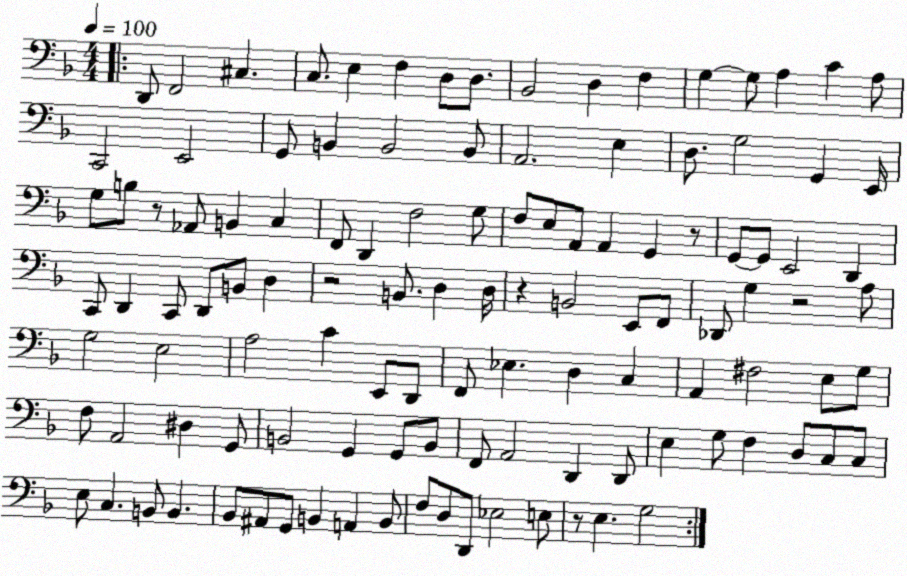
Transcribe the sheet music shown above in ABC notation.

X:1
T:
M:4/4
L:1/8
Q:1/4=100
K:F clef=bass
|: D,, F,,4 ^C,3 | C,3/2 E,2 F,2 D, D,3/2 | B,,4 D,2 F,2 | G,2- G, A,2 C2 A, |
C,,4 E,,4 | G,, =B,,2 =B,,4 =B,, | A,,6 E,2 | D,3/2 G,4 G,,2 E,,/2 |
G, =B, z _A,, =B,,2 C,2 | F,, D,,2 F,4 G, | F, E, A,, A,,2 G,,2 z | G,,- G,, E,,4 D,,2 |
C,, D,,2 C,, D,, =B,, D,2 | z4 =B,,3/2 D,2 D,/2 | z2 =B,,4 E,, F,, | _D,, G,2 z4 A, |
G,4 E,4 | A,4 C2 E,, D,, | F,, _E,3 D,2 C,2 | A,,2 ^F,4 E, G, |
F, A,,4 ^D,2 G,, | =B,,4 G,,2 G,, =B,, | F,, A,,4 D,,2 D,, | E,2 G, F,2 D, C, C, |
E, C,3 =B,, =B,,3 | B,, ^A,, G,, =B,,2 =A,,2 =B,, | F, D, D,, _E,4 =E, | z E,3 G,4 :|